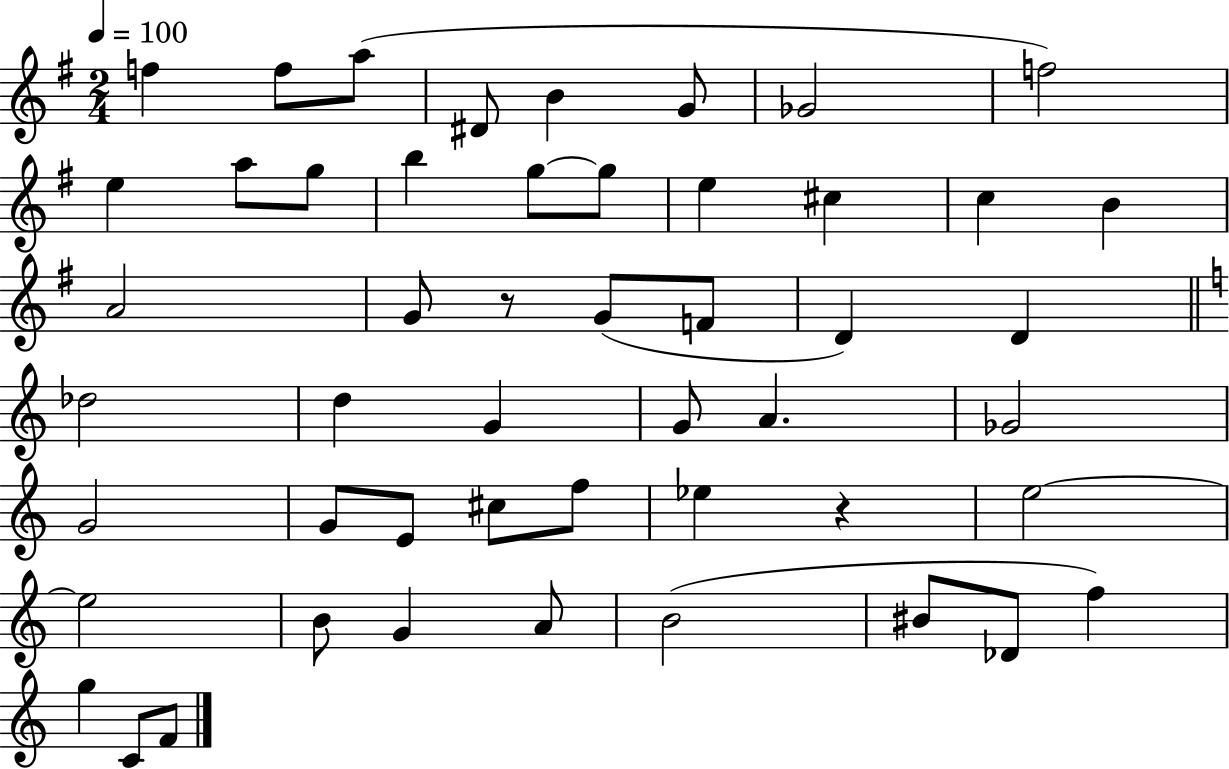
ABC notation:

X:1
T:
M:2/4
L:1/8
Q:1/4=100
K:G
=f2 =f (a | ^D B2 G | _G4 | =f4) |
e2 a g | b2 g- g | e2 ^c2 | c2 B2 |
A4 | G z (G =F | D2) D2 ||
K:C
_d4 | d2 G2 | G A3 | _G4 |
G4 | G E ^c f | _e2 z2 | e4- |
e4 | B G2 A | (B4 | ^B _D f2) |
g2 C F |]